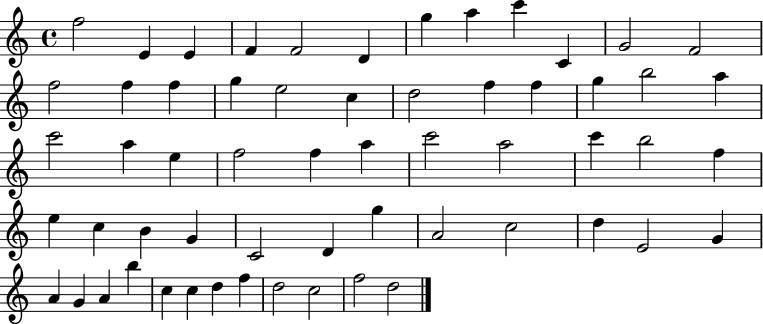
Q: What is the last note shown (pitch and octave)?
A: D5